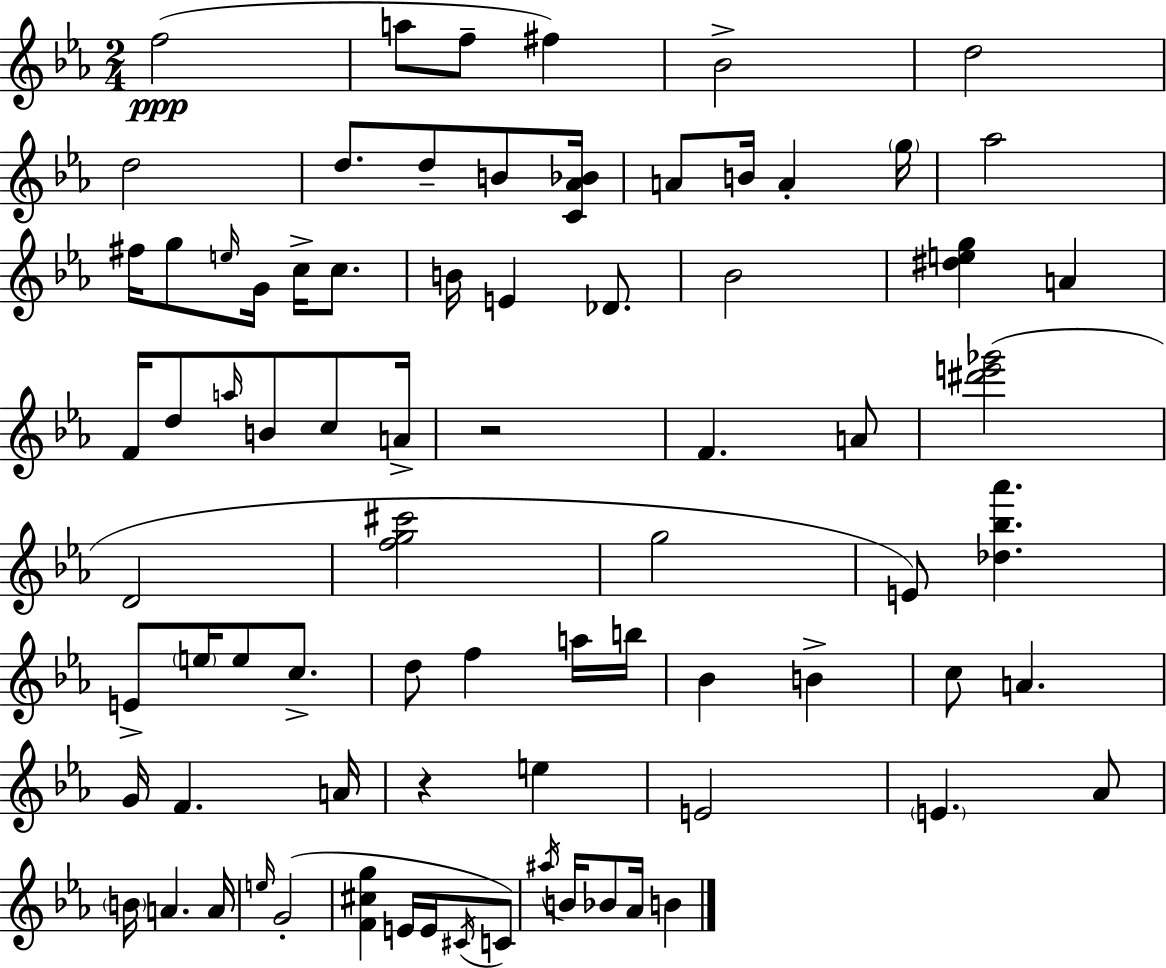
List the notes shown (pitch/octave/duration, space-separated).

F5/h A5/e F5/e F#5/q Bb4/h D5/h D5/h D5/e. D5/e B4/e [C4,Ab4,Bb4]/s A4/e B4/s A4/q G5/s Ab5/h F#5/s G5/e {E5/s} G4/s C5/s C5/e. B4/s E4/q Db4/e. Bb4/h [D#5,E5,G5]/q A4/q F4/s D5/e {A5/s} B4/e C5/e A4/s R/h F4/q. A4/e [D#6,E6,Gb6]/h D4/h [F5,G5,C#6]/h G5/h E4/e [Db5,Bb5,Ab6]/q. E4/e E5/s E5/e C5/e. D5/e F5/q A5/s B5/s Bb4/q B4/q C5/e A4/q. G4/s F4/q. A4/s R/q E5/q E4/h E4/q. Ab4/e B4/s A4/q. A4/s {E5/s} G4/h [F4,C#5,G5]/q E4/s E4/s {C#4/s} C4/e {A#5/s} B4/s Bb4/e Ab4/s B4/q